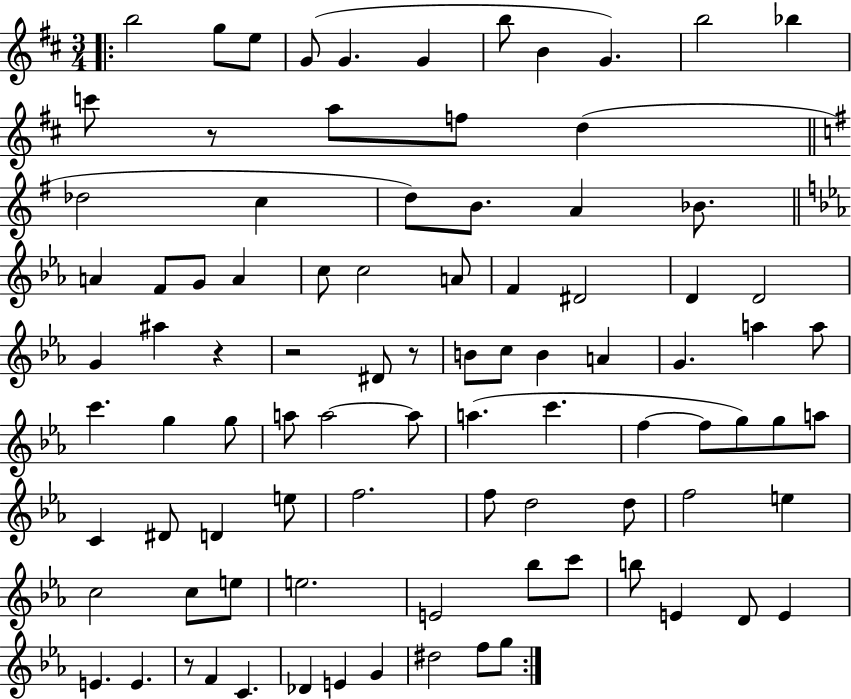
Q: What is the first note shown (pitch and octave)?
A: B5